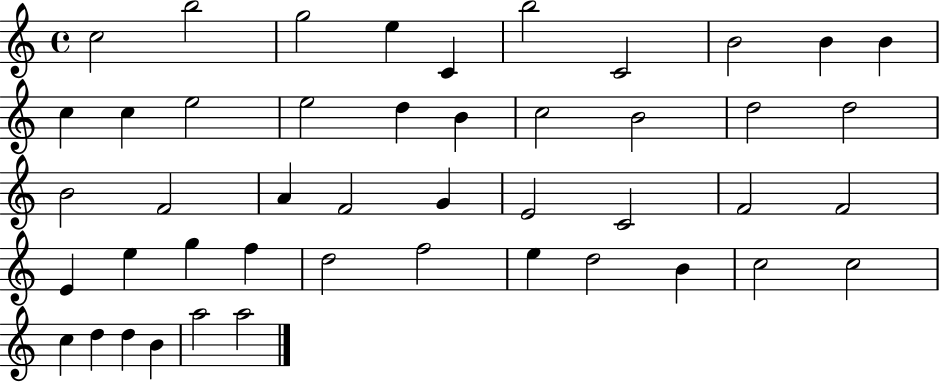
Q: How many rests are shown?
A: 0